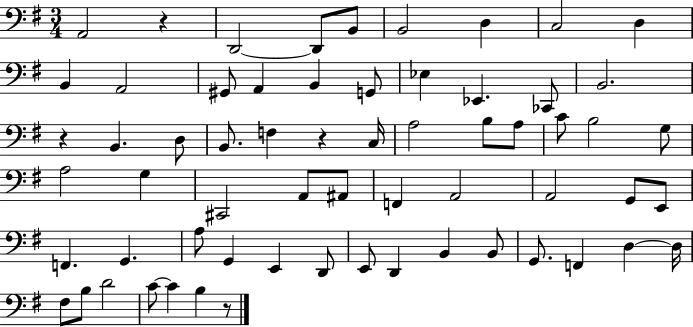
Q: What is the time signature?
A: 3/4